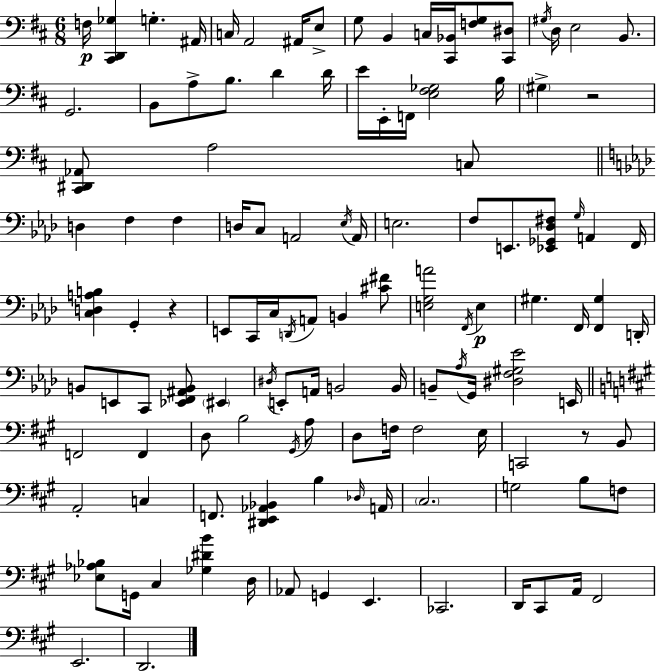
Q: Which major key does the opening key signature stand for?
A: D major